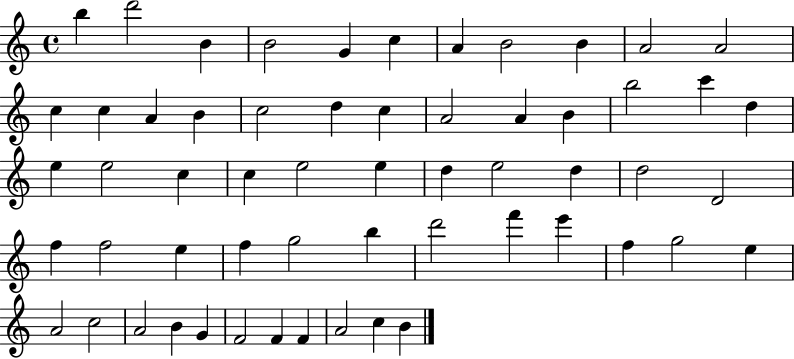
X:1
T:
M:C
L:1/8
K:C
b2 d'4 B2 | B4 G2 c2 | A2 B4 B2 | A4 A4 |
c2 c2 A2 B2 | c4 d2 c2 | A4 A2 B2 | b4 c'2 d2 |
e2 e4 c2 | c2 e4 e2 | d2 e4 d2 | d4 D4 |
f2 f4 e2 | f2 g4 b2 | d'4 f'2 e'2 | f2 g4 e2 |
A4 c4 | A4 B2 G2 | F4 F2 F2 | A4 c2 B2 |]